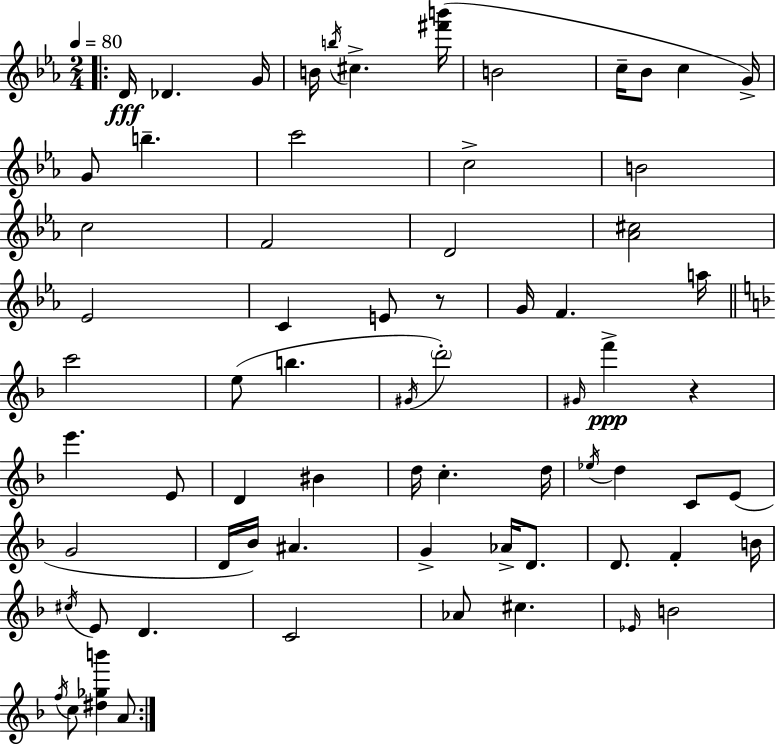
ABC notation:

X:1
T:
M:2/4
L:1/8
Q:1/4=80
K:Cm
|: !fff!D/2 _D3 G/2 | =B/2 {/=b/2} !accent!^c3 ([^f'=b']/2 | =B4 | !tenuto!c/2 B c2 !accent!G/2) |
G !tenuto!=b3 | c'4 | !accent!c4 | =B4 |
c4 | F4 | D4 | [A^c]4 |
E4 | C2 =E z | G/2 F3 =a/2 ||
K:Dm
c'4 | (e =b3 | {/^G/2} .d'4) | {^G/2} !ppp!!accent!f'2 z2 |
e'3 E | D2 ^B2 | d/2 .c3 d/2 | {/_e/2} d2 C (=E |
G4 | D/2 B/2) ^A3 | !accent!G2 !accent!_A/2 D3/2 | D3/2 .F2 =B/2 |
{/^c/2} E D3 | C4 | _A ^c3 | {_E/2} =B4 |
{/f/2} c [^d_g=b']2 A :|